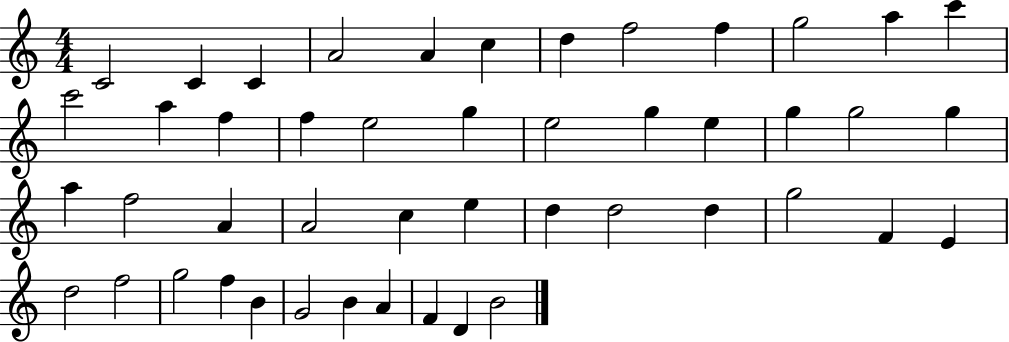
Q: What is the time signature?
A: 4/4